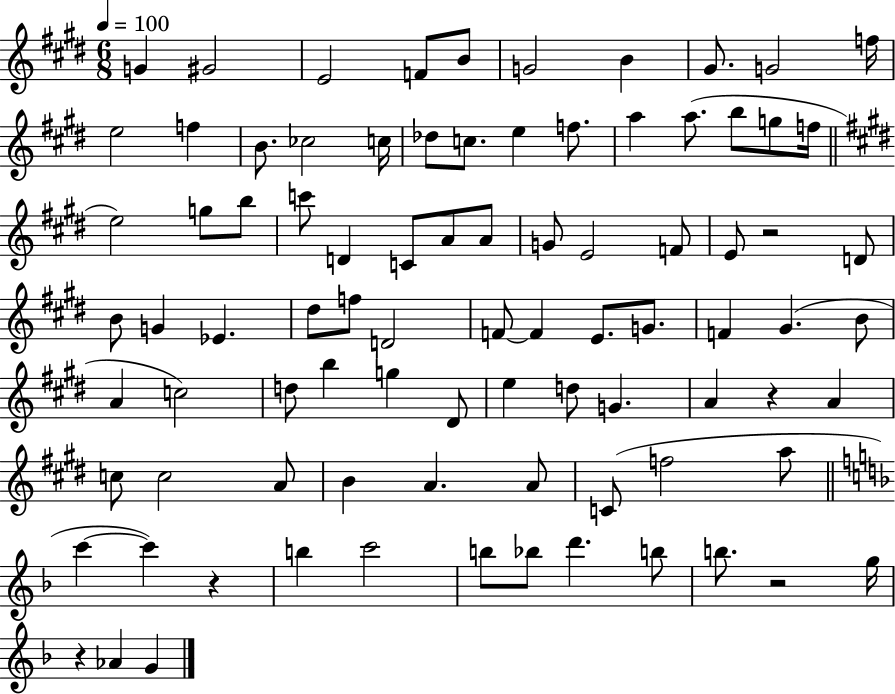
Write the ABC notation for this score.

X:1
T:
M:6/8
L:1/8
Q:1/4=100
K:E
=G2 ^G4 | E4 =F B | =G4 B2 | G3/2 =G4 =f/2 |
e4 =f2 | B3/2 _c4 =c/2 | _d =c3/2 e2 =f3/2 | a2 (a3/2 b =g =f/2 ||
K:E
e4) =g b | =c' =D2 =C A A | =G E4 =F | E z4 =D |
B =G2 _E3 | d =f =D4 | =F- =F2 E3/2 =G3/2 | =F2 (G3 B |
A2 =c4) | =d b2 =g2 ^D | e2 =d =G3 | A2 z2 A2 |
=c =c4 A | B2 A3 A | (=C =f4 a ||
K:Dm
c'2- c'2) z2 | =b2 c'4 | =b _b d'3 =b | =b3/2 z4 g/2 |
z2 _A2 G2 |]